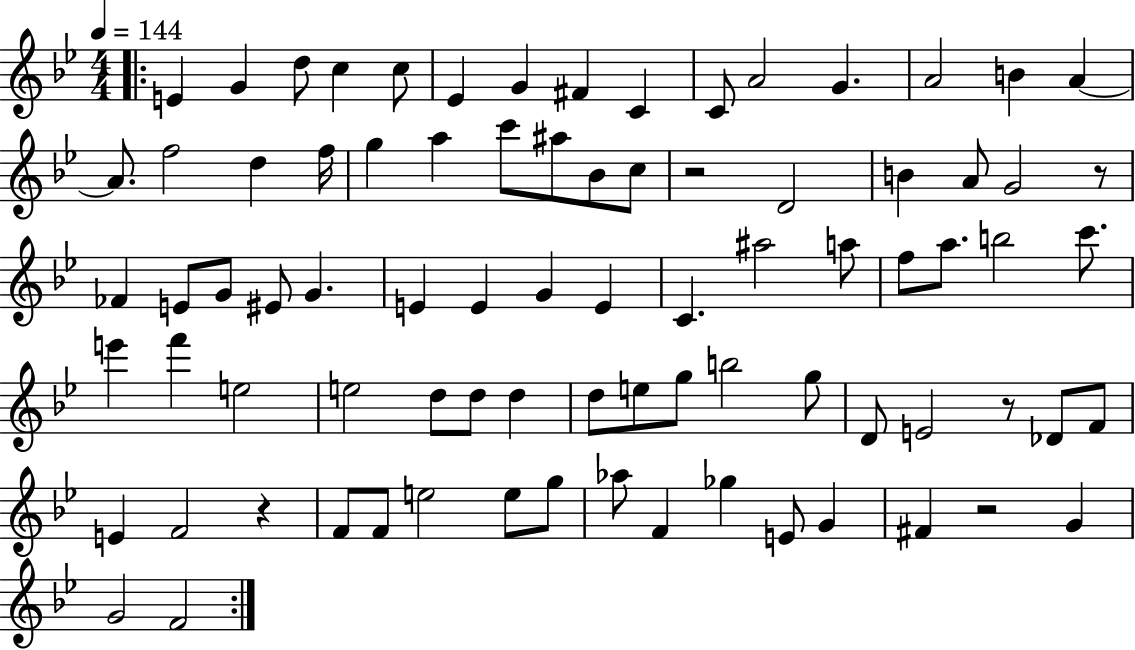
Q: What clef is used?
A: treble